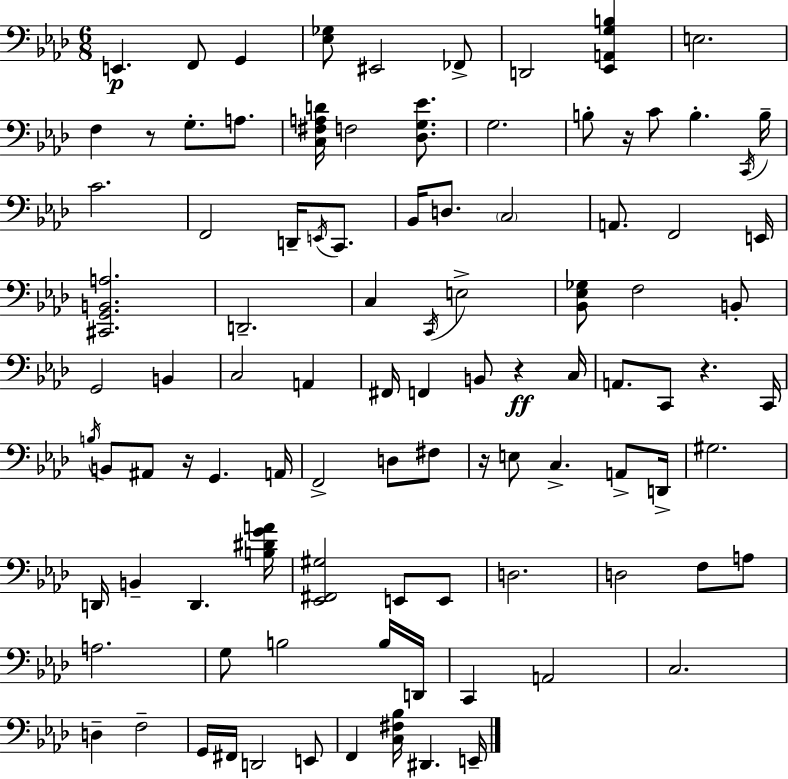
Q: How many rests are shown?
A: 6